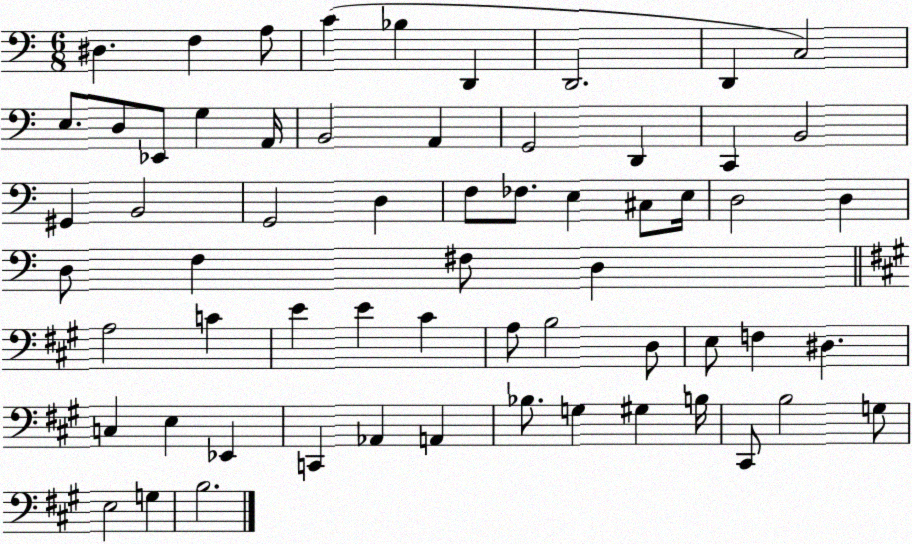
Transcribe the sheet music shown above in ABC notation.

X:1
T:
M:6/8
L:1/8
K:C clef=bass
^D,3 F,2 A, | (C2 _B,2 D,,2 | D,,6 | D,,2 C,4) |
E,3/2 D, _E,, G,2 A,,/2 | B,,4 A,,2 | G,,4 D,,2 | C,,2 B,,4 |
^G,,2 B,,4 | G,,4 D,2 | F, _F,3/2 E,2 ^C, E,/2 | D,4 D,2 |
D, F,2 ^F, D,2 ||
K:A clef=bass
A,4 =C2 | E2 E2 C2 | A, B,4 D, | E, =F,2 ^D,3 |
=C,2 E,2 _E,,2 | =C,,2 _A,,2 =A,,2 | _B,3/2 =G,2 ^G,2 =B,/2 | C,, B,4 =G, |
E,4 =G,2 | B,6 |]